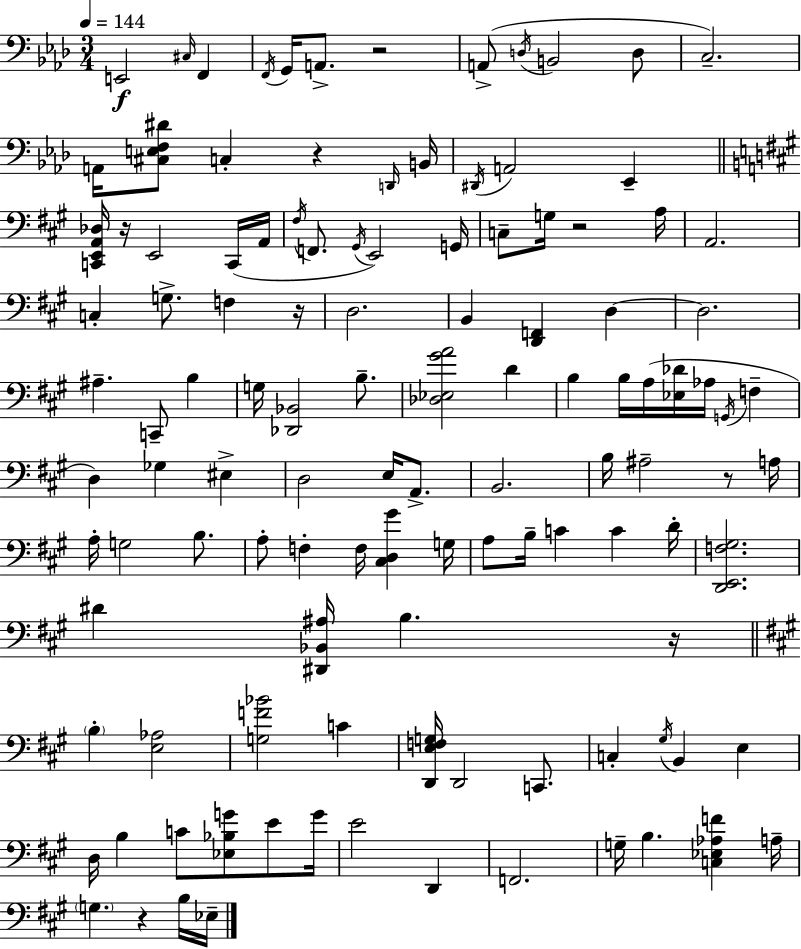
{
  \clef bass
  \numericTimeSignature
  \time 3/4
  \key aes \major
  \tempo 4 = 144
  e,2\f \grace { cis16 } f,4 | \acciaccatura { f,16 } g,16 a,8.-> r2 | a,8->( \acciaccatura { d16 } b,2 d8 | c2.--) | \break a,16 <cis e f dis'>8 c4-. r4 \grace { d,16 } b,16 | \acciaccatura { dis,16 } a,2 ees,4-- | \bar "||" \break \key a \major <c, e, a, des>16 r16 e,2 c,16( a,16 | \acciaccatura { fis16 } f,8. \acciaccatura { gis,16 }) e,2 g,16 | c8-- g16 r2 a16 | a,2. | \break c4-. g8.-> f4 r16 | d2. | b,4 <d, f,>4 d4~ | d2. | \break ais4.-- c,8-- b4 | g16 <des, bes,>2 b8.-- | <des ees gis' a'>2 d'4 | b4 b16 a16( <ees des'>16 aes16 \acciaccatura { g,16 } f4-- | \break d4) ges4 eis4-> | d2 e16 a,8.-> | b,2. | b16 ais2-- r8 a16 | \break a16-. g2 b8. | a8-. f4-. f16 <cis d gis'>4 g16 | a8 b16-- c'4 c'4 d'16-. | <d, e, f gis>2. | \break dis'4 <dis, bes, ais>16 b4. r16 | \bar "||" \break \key a \major \parenthesize b4-. <e aes>2 | <g f' bes'>2 c'4 | <d, e f g>16 d,2 c,8. | c4-. \acciaccatura { gis16 } b,4 e4 | \break d16 b4 c'8 <ees bes g'>8 e'8 g'16 | e'2 d,4 | f,2. | g16-- b4. <c ees aes f'>4 a16-- | \break \parenthesize g4. r4 b16 ees16-- | \bar "|."
}